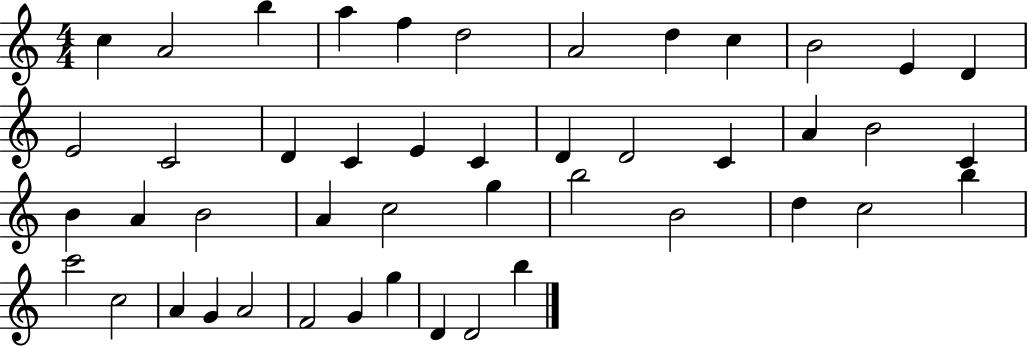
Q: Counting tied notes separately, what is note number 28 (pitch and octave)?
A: A4